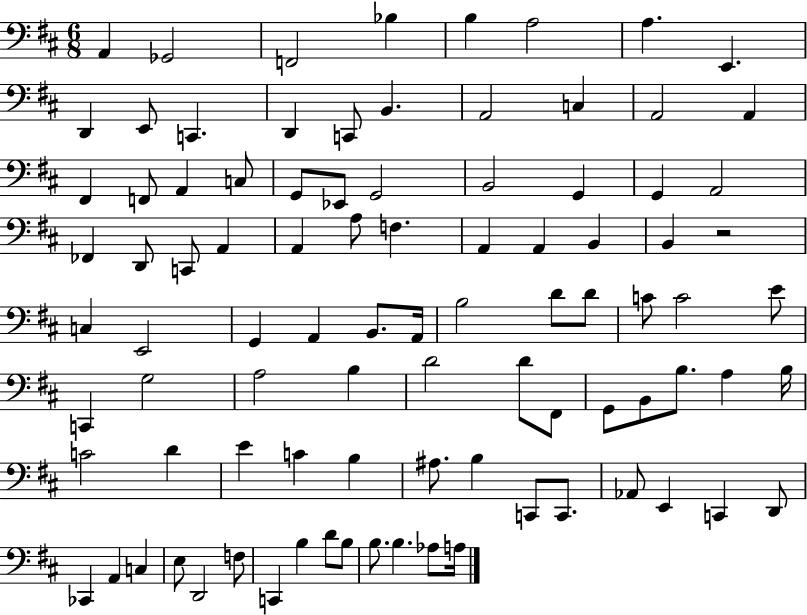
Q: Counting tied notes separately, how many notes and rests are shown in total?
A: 92